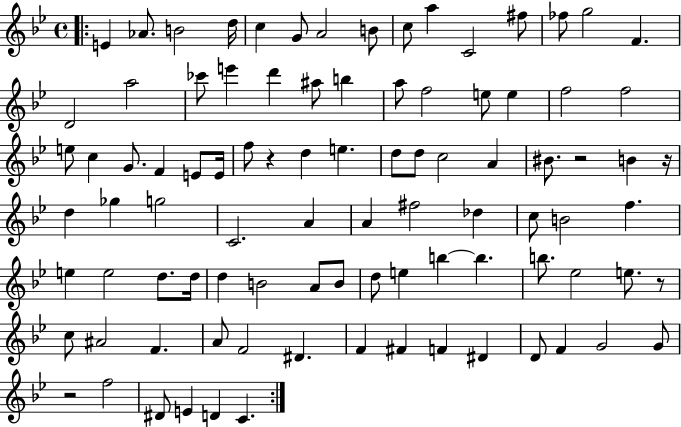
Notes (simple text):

E4/q Ab4/e. B4/h D5/s C5/q G4/e A4/h B4/e C5/e A5/q C4/h F#5/e Fb5/e G5/h F4/q. D4/h A5/h Cb6/e E6/q D6/q A#5/e B5/q A5/e F5/h E5/e E5/q F5/h F5/h E5/e C5/q G4/e. F4/q E4/e E4/s F5/e R/q D5/q E5/q. D5/e D5/e C5/h A4/q B#4/e. R/h B4/q R/s D5/q Gb5/q G5/h C4/h. A4/q A4/q F#5/h Db5/q C5/e B4/h F5/q. E5/q E5/h D5/e. D5/s D5/q B4/h A4/e B4/e D5/e E5/q B5/q B5/q. B5/e. Eb5/h E5/e. R/e C5/e A#4/h F4/q. A4/e F4/h D#4/q. F4/q F#4/q F4/q D#4/q D4/e F4/q G4/h G4/e R/h F5/h D#4/e E4/q D4/q C4/q.